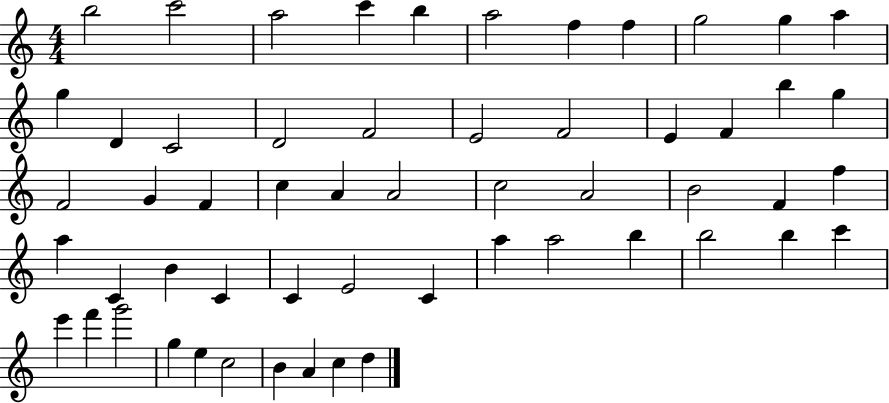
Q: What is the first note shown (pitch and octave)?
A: B5